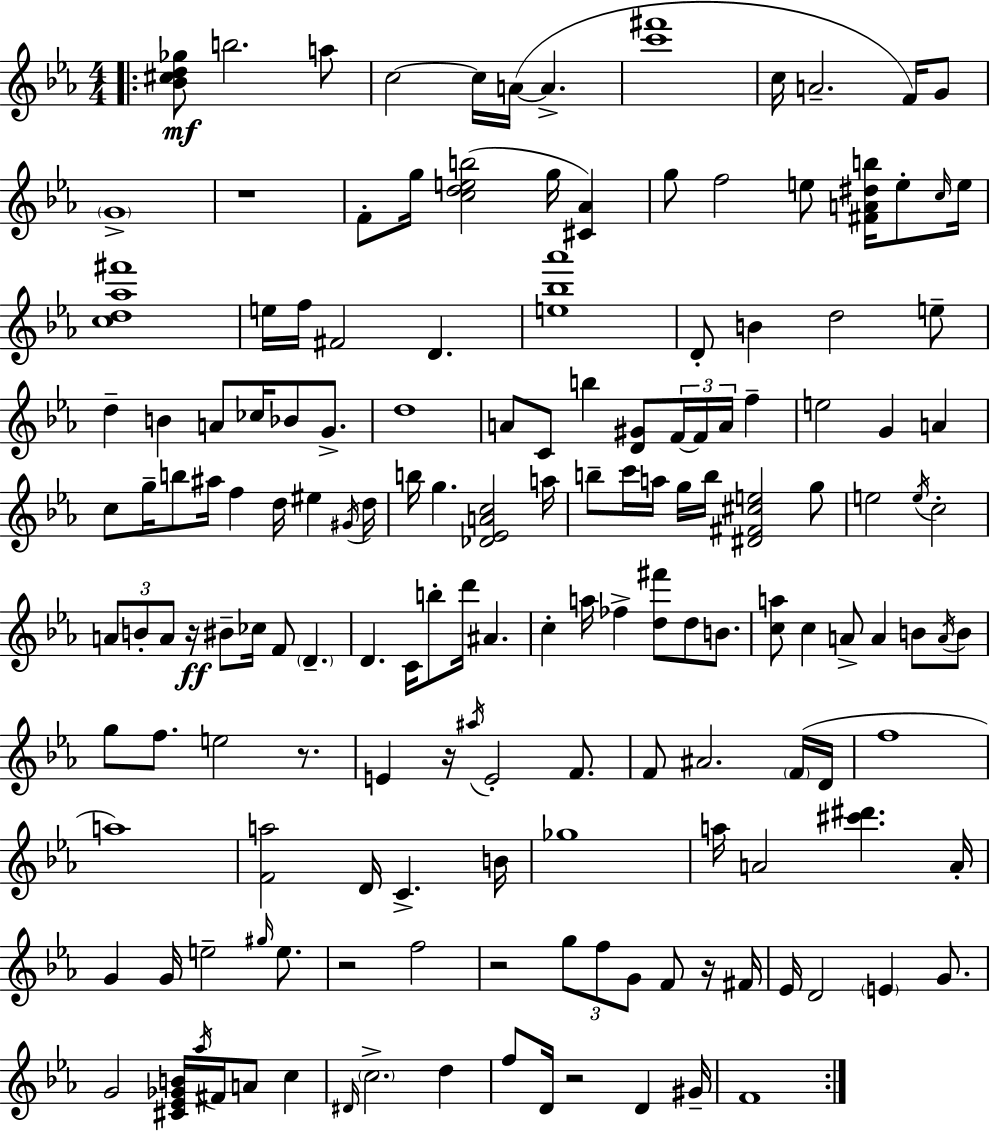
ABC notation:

X:1
T:
M:4/4
L:1/8
K:Cm
|: !mf![B^cd_g] =b6 =a | c4- c/2 (=A/2- !accent!=A3 | [c'^f']8 | c/2 !tenuto!=A6 F/2) G |
!accent!G8 | z8 | .F g/2 ([cd=e=b]4 g/2 [^CA]2) | g f4 =e [^F=A^d=b]/2 .=e {c/2} =e/2 |
[cda^f']8 | =e/2 f/2 ^F4 D3 | [=eba']8 | .D =B2 d4 !tenuto!=e |
!tenuto!d2 =B2 =A _c/2 _B !accent!G3/2 | d8 | =A C =b2 [D^G] (3F/2- F/2 =A/2 !tenuto!f2 | =e4 G2 =A2 |
c !tenuto!g/2 =b ^a/2 f2 d/2 ^e2 {/^G/2} d/2 | =b/2 g3 [_DE=Ac]4 =a/2 | !tenuto!=b c'/2 =a/2 g/2 =b/2 [^D^F^c=e]4 g | =e4 {/=e/2} .c4 |
(3=A .=B =A !ff!z/2 !tenuto!^B _c/2 F !tenuto!D3 | D3 C/2 .=b d'/2 ^A3 | .c2 =a/2 !accent!_f2 [d^f'] d =B3/2 | [c=a] c2 !accent!=A =A2 =B {/=A/2} =B |
g f3/2 =e4 z3/2 | =E2 z/2 {/^a/2} .=E4 F3/2 | F ^A6 (F/2 D/2 | f8 |
=a8) | [F=a]4 D/2 !accent!C3 =B/2 | _g8 | =a/2 =A4 [^c'^d']3 .=A/2 |
G2 G/2 !tenuto!=e4 {^g/2} =e3/2 | z4 f4 | z4 (3g f G F z/2 ^F/2 | E/2 D4 =E2 G3/2 |
G4 [^CE_G=B]/2 {/a/2} ^F/2 =A =c2 | {^D/2} !accent!c6 =d2 | f D/2 z4 D2 !tenuto!^G/2 | F8 :|